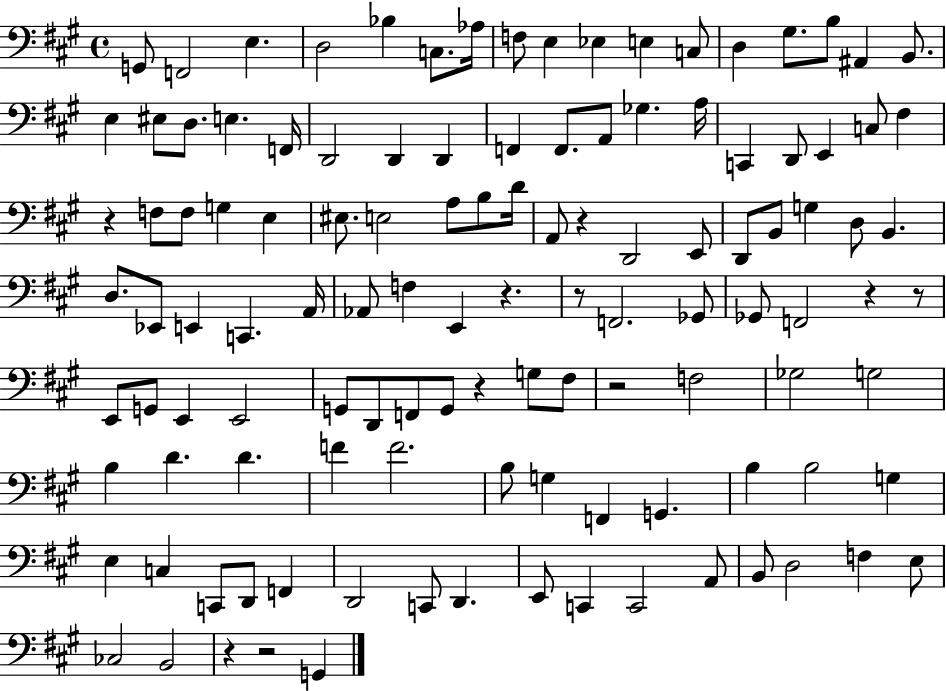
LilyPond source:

{
  \clef bass
  \time 4/4
  \defaultTimeSignature
  \key a \major
  g,8 f,2 e4. | d2 bes4 c8. aes16 | f8 e4 ees4 e4 c8 | d4 gis8. b8 ais,4 b,8. | \break e4 eis8 d8. e4. f,16 | d,2 d,4 d,4 | f,4 f,8. a,8 ges4. a16 | c,4 d,8 e,4 c8 fis4 | \break r4 f8 f8 g4 e4 | eis8. e2 a8 b8 d'16 | a,8 r4 d,2 e,8 | d,8 b,8 g4 d8 b,4. | \break d8. ees,8 e,4 c,4. a,16 | aes,8 f4 e,4 r4. | r8 f,2. ges,8 | ges,8 f,2 r4 r8 | \break e,8 g,8 e,4 e,2 | g,8 d,8 f,8 g,8 r4 g8 fis8 | r2 f2 | ges2 g2 | \break b4 d'4. d'4. | f'4 f'2. | b8 g4 f,4 g,4. | b4 b2 g4 | \break e4 c4 c,8 d,8 f,4 | d,2 c,8 d,4. | e,8 c,4 c,2 a,8 | b,8 d2 f4 e8 | \break ces2 b,2 | r4 r2 g,4 | \bar "|."
}